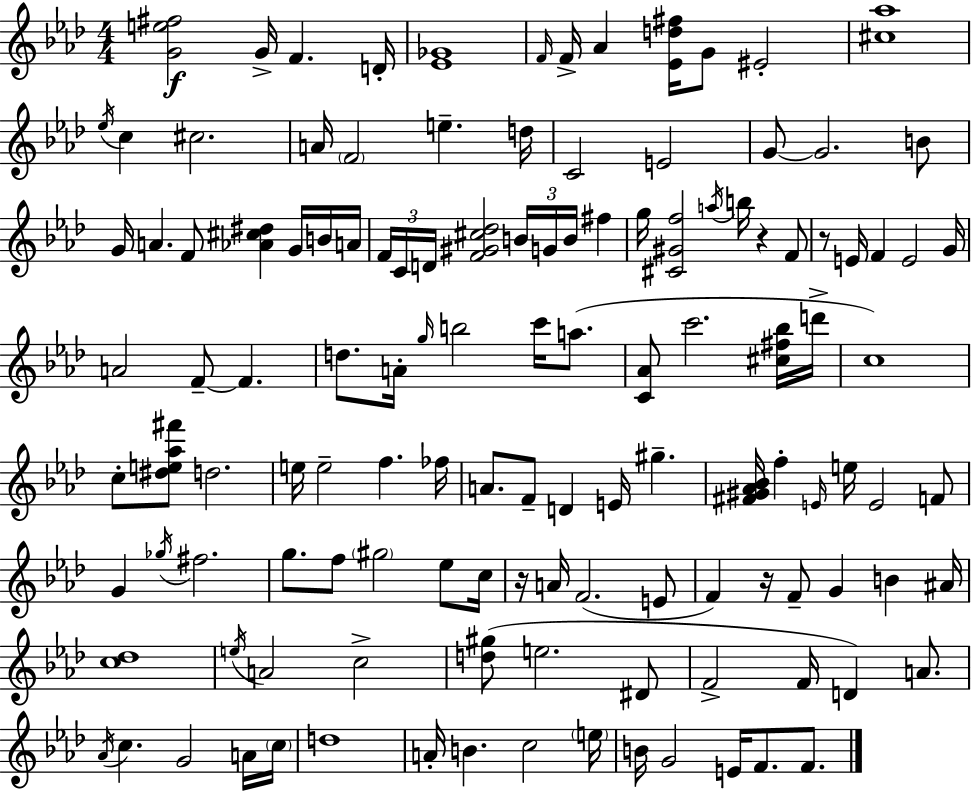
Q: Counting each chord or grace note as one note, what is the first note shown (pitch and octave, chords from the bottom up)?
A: [G4,E5,F#5]